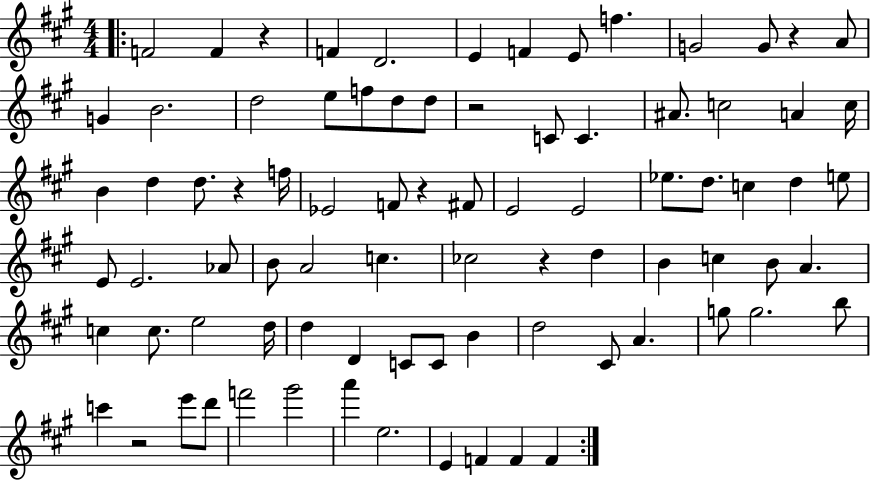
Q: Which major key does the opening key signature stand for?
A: A major